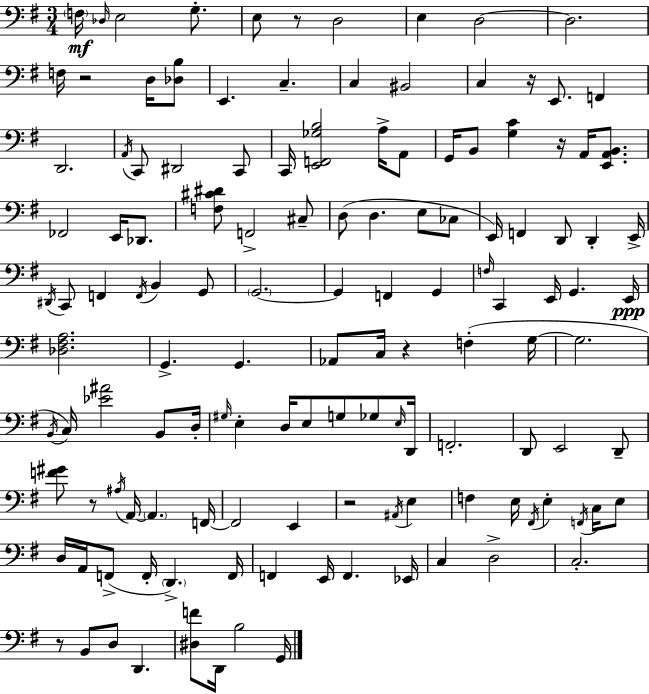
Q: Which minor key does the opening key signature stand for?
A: E minor